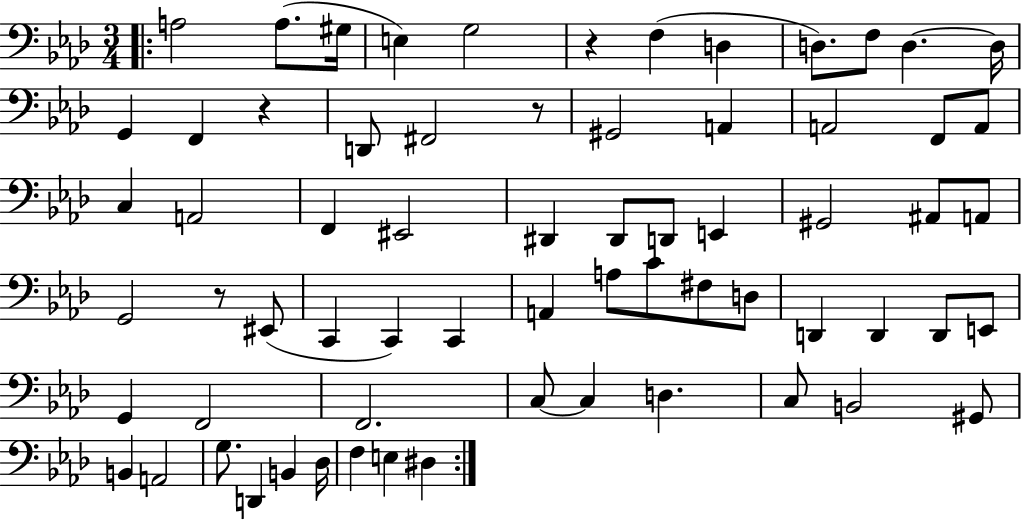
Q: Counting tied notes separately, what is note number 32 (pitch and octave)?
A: G2